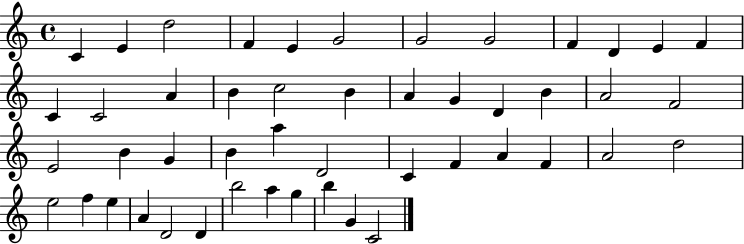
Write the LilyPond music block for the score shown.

{
  \clef treble
  \time 4/4
  \defaultTimeSignature
  \key c \major
  c'4 e'4 d''2 | f'4 e'4 g'2 | g'2 g'2 | f'4 d'4 e'4 f'4 | \break c'4 c'2 a'4 | b'4 c''2 b'4 | a'4 g'4 d'4 b'4 | a'2 f'2 | \break e'2 b'4 g'4 | b'4 a''4 d'2 | c'4 f'4 a'4 f'4 | a'2 d''2 | \break e''2 f''4 e''4 | a'4 d'2 d'4 | b''2 a''4 g''4 | b''4 g'4 c'2 | \break \bar "|."
}